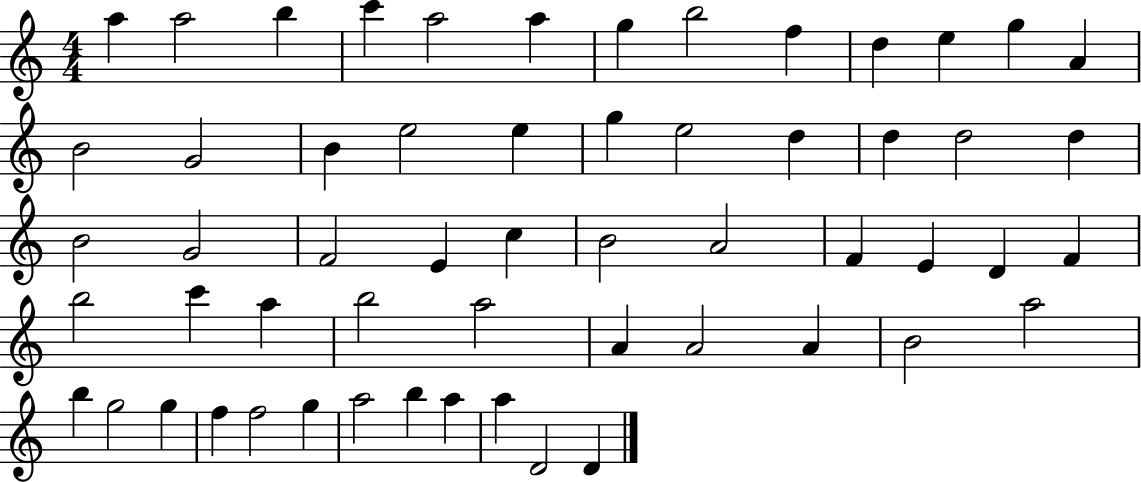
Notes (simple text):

A5/q A5/h B5/q C6/q A5/h A5/q G5/q B5/h F5/q D5/q E5/q G5/q A4/q B4/h G4/h B4/q E5/h E5/q G5/q E5/h D5/q D5/q D5/h D5/q B4/h G4/h F4/h E4/q C5/q B4/h A4/h F4/q E4/q D4/q F4/q B5/h C6/q A5/q B5/h A5/h A4/q A4/h A4/q B4/h A5/h B5/q G5/h G5/q F5/q F5/h G5/q A5/h B5/q A5/q A5/q D4/h D4/q